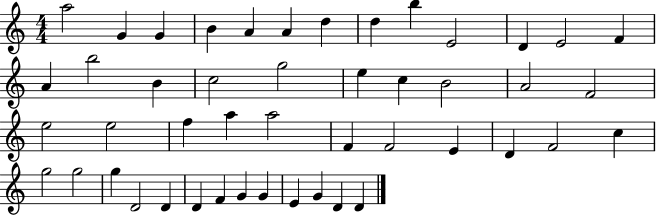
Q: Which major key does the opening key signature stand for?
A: C major